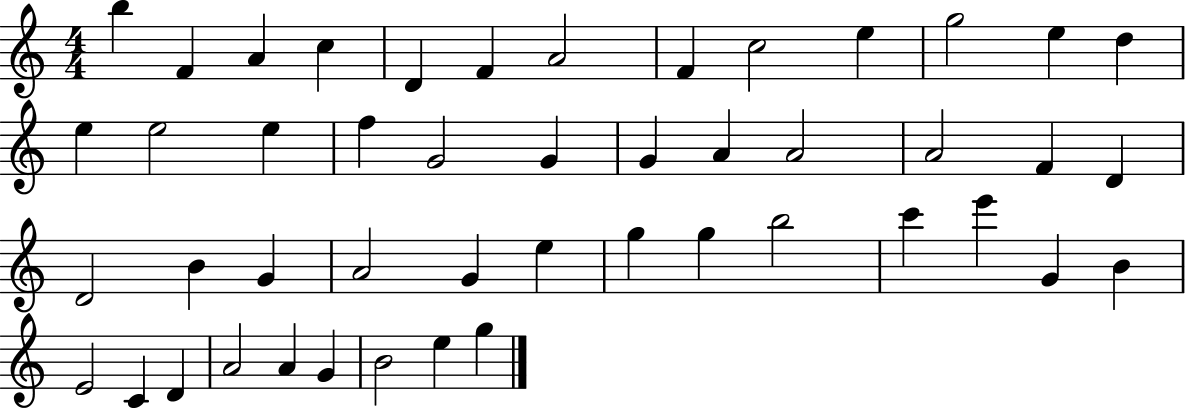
B5/q F4/q A4/q C5/q D4/q F4/q A4/h F4/q C5/h E5/q G5/h E5/q D5/q E5/q E5/h E5/q F5/q G4/h G4/q G4/q A4/q A4/h A4/h F4/q D4/q D4/h B4/q G4/q A4/h G4/q E5/q G5/q G5/q B5/h C6/q E6/q G4/q B4/q E4/h C4/q D4/q A4/h A4/q G4/q B4/h E5/q G5/q